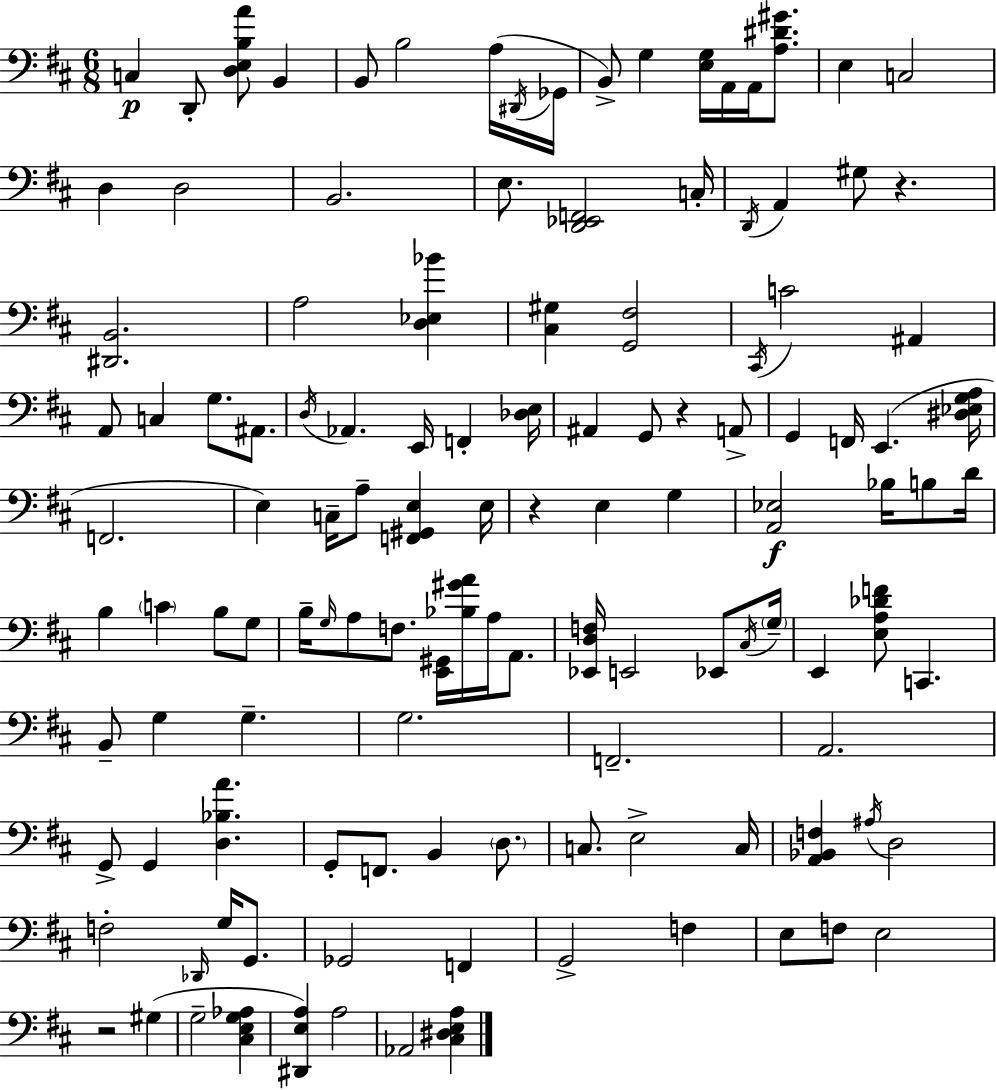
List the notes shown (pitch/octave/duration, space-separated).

C3/q D2/e [D3,E3,B3,A4]/e B2/q B2/e B3/h A3/s {D#2/s} Gb2/s B2/e G3/q [E3,G3]/s A2/s A2/s [A3,D#4,G#4]/e. E3/q C3/h D3/q D3/h B2/h. E3/e. [D2,Eb2,F2]/h C3/s {D2/s} A2/q G#3/e R/q. [D#2,B2]/h. A3/h [D3,Eb3,Bb4]/q [C#3,G#3]/q [G2,F#3]/h {C#2/s} C4/h A#2/q A2/e C3/q G3/e. A#2/e. {D3/s} Ab2/q. E2/s F2/q [Db3,E3]/s A#2/q G2/e R/q A2/e G2/q F2/s E2/q. [D#3,Eb3,G3,A3]/s F2/h. E3/q C3/s A3/e [F2,G#2,E3]/q E3/s R/q E3/q G3/q [A2,Eb3]/h Bb3/s B3/e D4/s B3/q C4/q B3/e G3/e B3/s {G3/s} A3/e F3/e. [E2,G#2]/s [Bb3,G#4,A4]/s A3/s A2/e. [Eb2,D3,F3]/s E2/h Eb2/e {C#3/s} G3/s E2/q [E3,A3,Db4,F4]/e C2/q. B2/e G3/q G3/q. G3/h. F2/h. A2/h. G2/e G2/q [D3,Bb3,A4]/q. G2/e F2/e. B2/q D3/e. C3/e. E3/h C3/s [A2,Bb2,F3]/q {A#3/s} D3/h F3/h {Db2/s} G3/s G2/e. Gb2/h F2/q G2/h F3/q E3/e F3/e E3/h R/h G#3/q G3/h [C#3,E3,G3,Ab3]/q [D#2,E3,A3]/q A3/h Ab2/h [C#3,D#3,E3,A3]/q